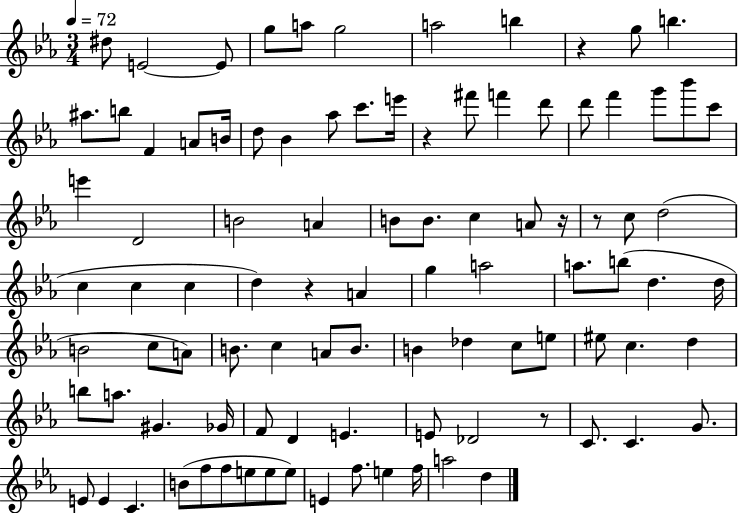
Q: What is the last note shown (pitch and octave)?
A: D5